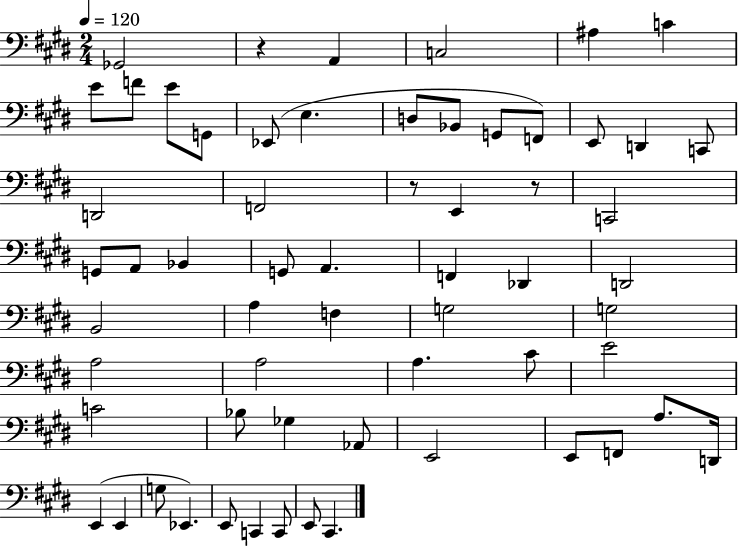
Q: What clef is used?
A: bass